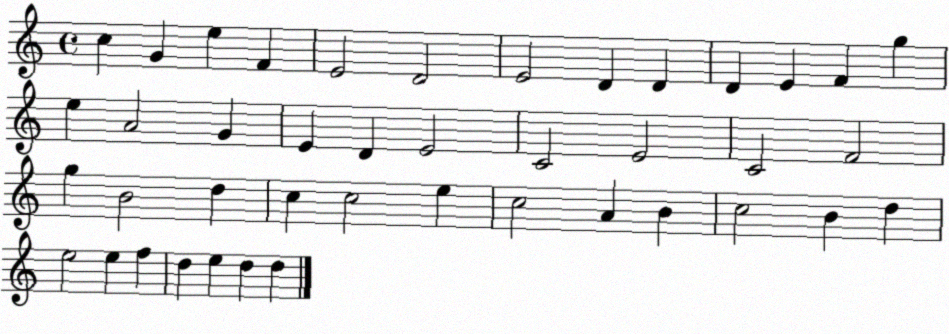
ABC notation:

X:1
T:
M:C
L:1/8
K:C
c2 G2 e2 F2 | E4 D4 | E4 D2 D2 | D2 E2 F2 g2 |
e2 A4 G2 | E2 D2 E4 | C4 E4 | C4 F4 |
g2 B4 d2 | c2 c4 e2 | c4 A2 B2 | c4 B2 d2 |
e4 e2 f2 | d2 e2 d2 d2 |]